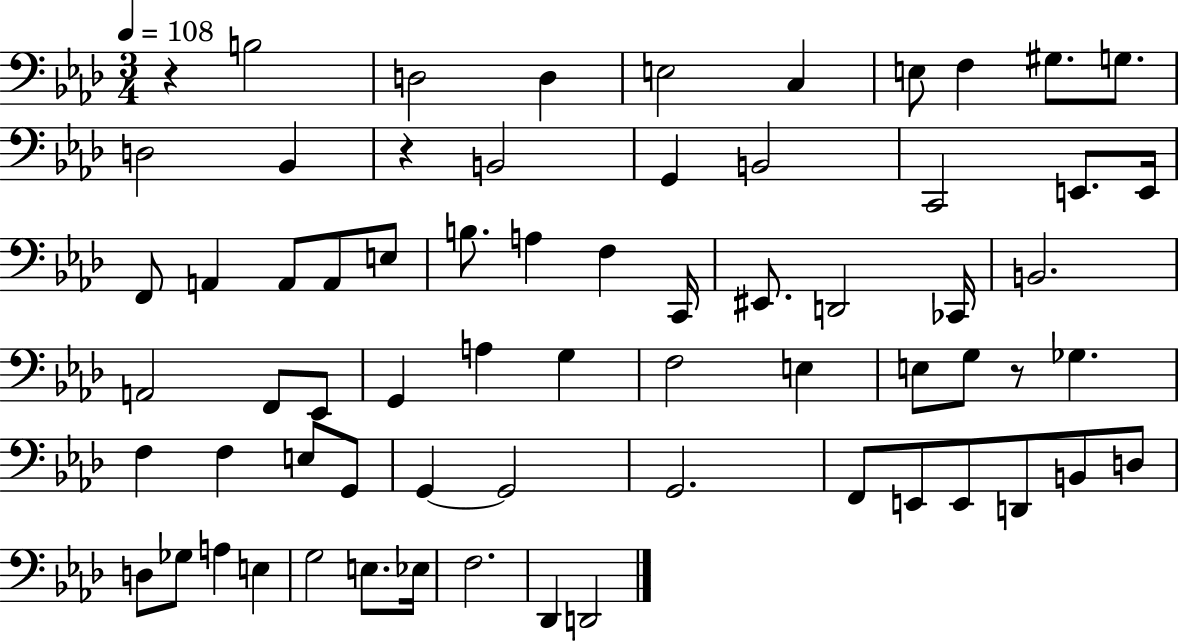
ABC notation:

X:1
T:
M:3/4
L:1/8
Q:1/4=108
K:Ab clef=bass
z2 =B,4 | =D,4 =D,2 | =E,4 C,2 | =E, F,2 ^G,3/2 =G,3/2 |
=D,4 B,,2 | z2 =B,,4 | G,,2 =B,,4 | C,,4 =E,,3/2 =E,,/2 |
F,, =A,,2 =A,, =A,, =E, | =B,3/2 =A,2 F,2 C,,/2 | ^E,,3/2 =D,,4 _C,,/2 | =B,,6 |
=A,,4 F,, E,, | G,,2 =A,2 G,2 | F,4 =E,2 | =E, G, z _G,3 |
F,2 F,2 =E, G,, | G,,2- G,,4 | G,,6 | F,, =E,, =E,, =D,, =B,, =D, |
=D, _G, =A,2 =E,2 | G,4 =E,3/2 _E,/2 | F,6 | D,,2 =D,,4 |]